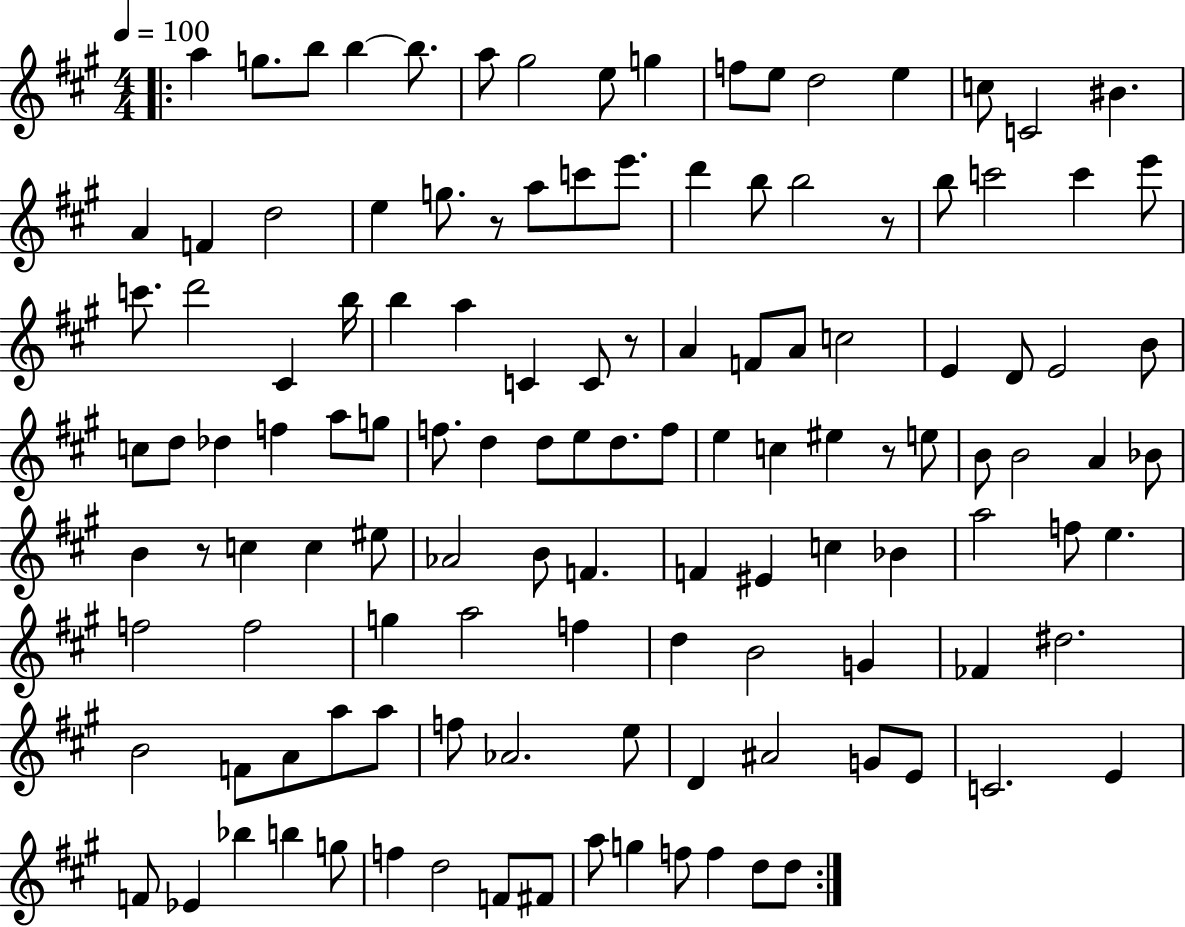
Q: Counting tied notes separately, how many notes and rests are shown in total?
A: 125